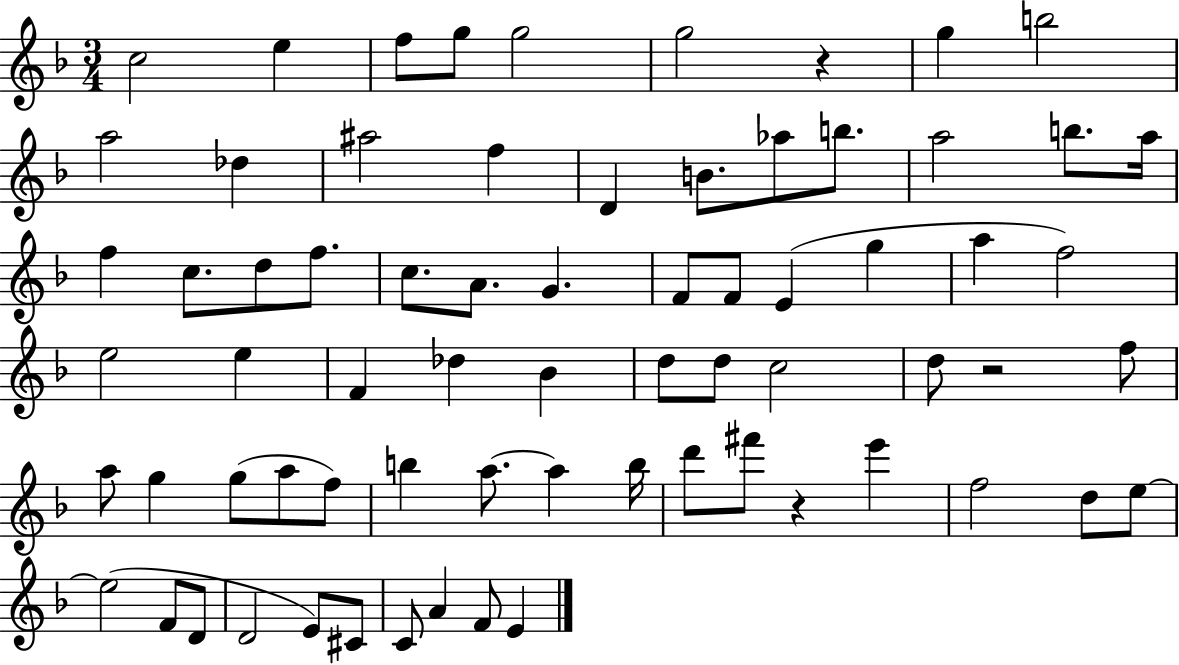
X:1
T:
M:3/4
L:1/8
K:F
c4 e2 | f g g4 | g4 z2 | g2 =b4 |
a4 _d2 | ^a4 f2 | D2 =B3/2 _a =b3/2 | a4 =b3/2 a/2 |
f2 c3/2 d f3/2 | c3/2 A3/2 G3 | F F (E2 g2 | a2 f4) |
e4 e2 | F2 _d2 B2 | d d c4 | d z4 f |
a g2 (g a f) | =b2 a3/2- a2 =b/2 | d' ^f' z2 e'2 | f4 d e- |
(e4 F D | D4 E) ^C | C A2 F E2 |]